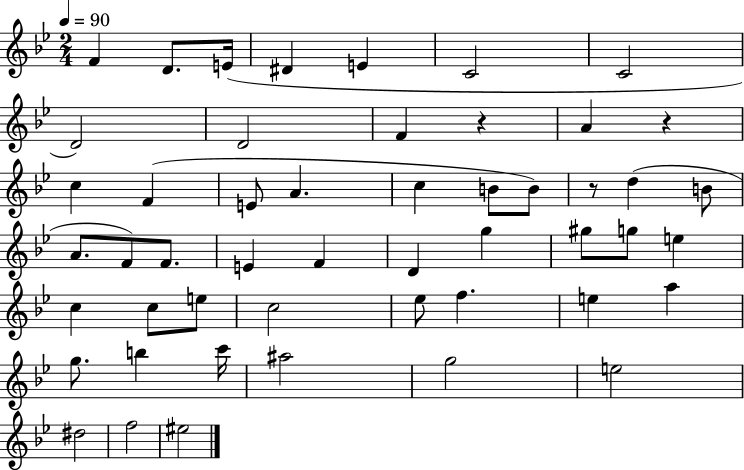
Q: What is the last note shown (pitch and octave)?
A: E#5